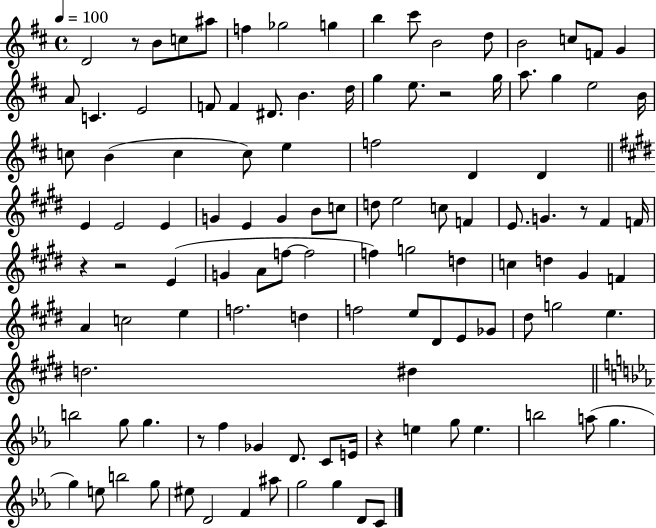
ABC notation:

X:1
T:
M:C
L:1/8
Q:1/4=100
K:D
D4 z B =c ^a | =f2 _g4 =g2 | b2 c' B4 d | B4 =c =F G2 |
A =C3 E4 | =F =F2 ^D3/2 B3 =d/2 | g2 e3/2 z4 g/2 | a3/2 g2 e4 B/2 |
=c (B2 =c2 =c) e2 | =f4 D2 D2 ||
K:E
E2 E4 E2 | =G2 E2 =G2 B =c | =d e4 =c =F2 | E3/2 =G3 z F2 =F/2 |
z2 z4 (E2 | =G2 A =f- =f4 | =f2) =g4 =d2 | =c2 =d2 G2 =F2 |
A2 =c4 e2 | =f6 =d2 | =f4 e D E _G | d =g4 e3 |
=d6 ^d2 ||
K:Cm
=b4 g g3 | z f2 _G2 D3/2 C =E/2 | z2 =e2 g =e3 | =b4 (=a g3 |
g2) =e =b4 g | ^e D4 F2 ^a | g4 g2 D C |]